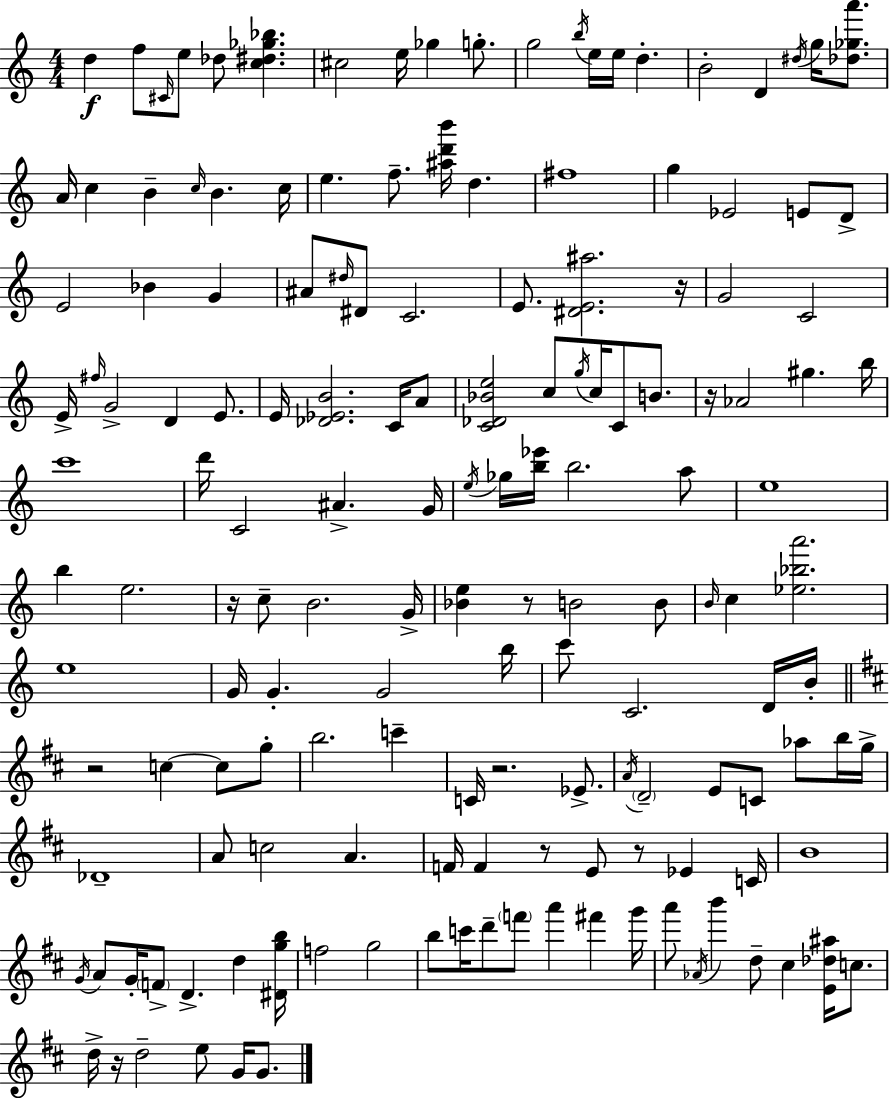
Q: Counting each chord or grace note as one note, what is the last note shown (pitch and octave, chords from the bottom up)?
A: G4